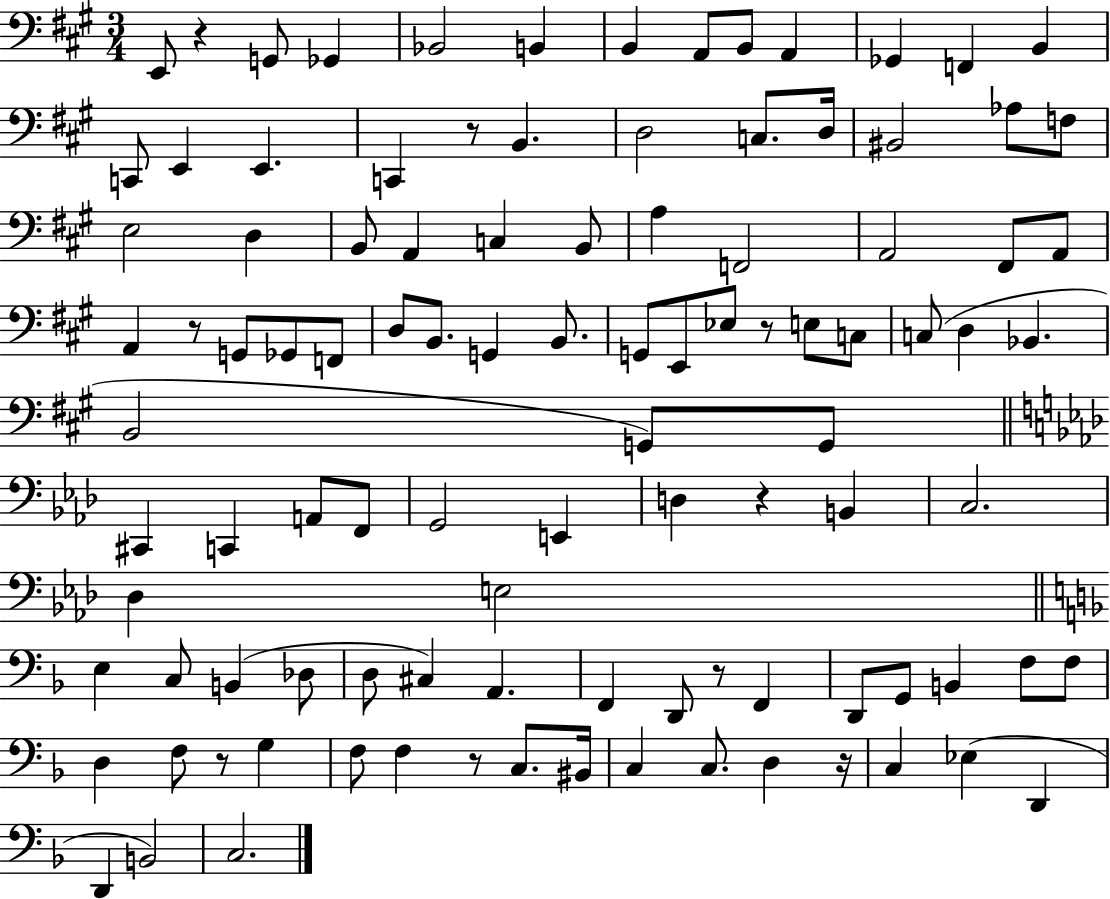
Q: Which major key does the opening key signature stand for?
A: A major